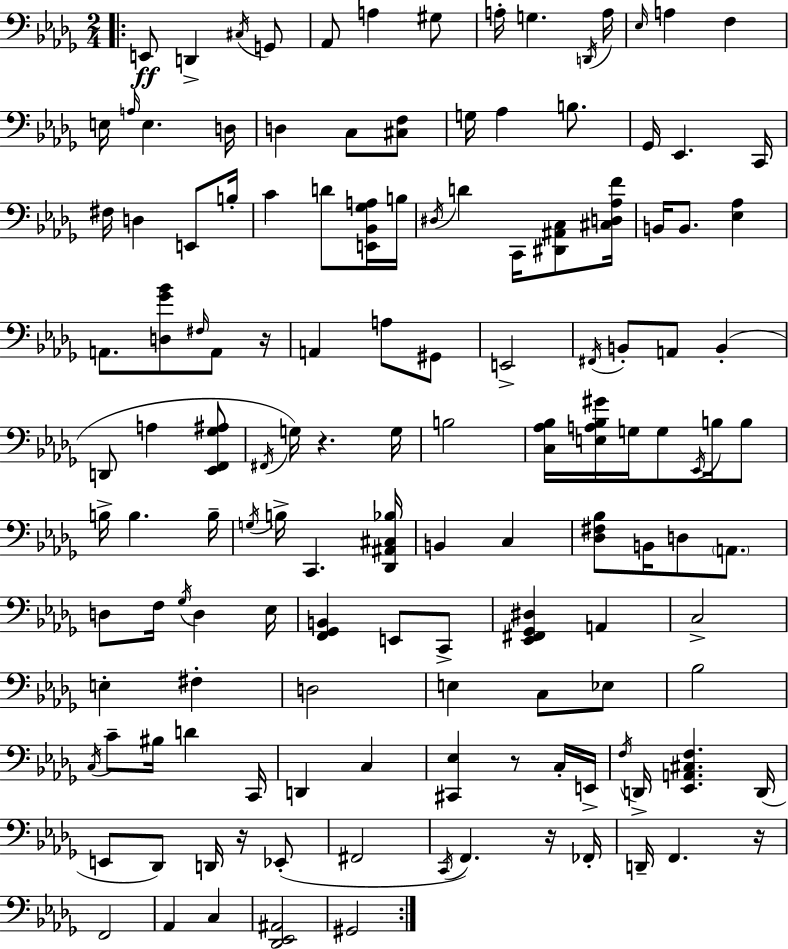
X:1
T:
M:2/4
L:1/8
K:Bbm clef=bass
|: !ff!=E,, !accent!=D,,2 {/^C,/2} =G,, | A,, =A,2 ^G, | .=A,/2 =G,3 {/=D,,/2} =A,/2 | {E,/2} =A,2 F,2 |
=E,/2 {=A,/2} =E,3 =D,/2 | =D,2 C, [^C,F,] | =G,/2 A,2 =B,3/2 | G,,/2 E,,3 C,,/2 |
^F,/2 =D,2 =E,, .=B,/2 | C2 =D [=E,,B,,G,=A,]/2 =B,/2 | {/^D,/2} =D2 C,,/2 [^D,,^A,,C,] [^C,=D,_A,F]/2 | =B,,/2 =B,,3/2 [E,A,]2 |
=A,,3/2 [=D,GB] {^F,/2} =A,, z/2 | =A,,2 =A, ^G,, | !accent!=E,,4 | {/^F,,/2} .=B,, =A,, (.=B,,2 |
=D,, =A,2 [E,,F,,G,^A,] | {/^F,,/2} =G,/2) z3 =G,/2 | =B,4 | [C,A,B,]/2 [=E,=A,B,^G]/2 =G,/2 =G, {/_E,,/2} =B,/2 =B, |
!accent!=B,/2 =B,3 !tenuto!=B,/2 | {/=G,/2} !accent!=B,/2 C,,3 [D,,^A,,^C,_B,]/2 | =B,,2 C,2 | [D,^F,B,] =B,,/2 =D, =A,,3/2 |
=D, F,/2 {/G,/2} =D,2 E,/2 | [F,,G,,=B,,]2 =E,, !accent!C,, | [E,,^F,,G,,^D,]2 =A,,2 | !accent!C,4 |
.=E,2 .^F,2 | =D,4 | =E,2 C, _E, | B,4 |
{/C,/2} !tenuto!C ^B,/2 =D2 C,,/2 | =D,,2 C,2 | [^C,,E,]2 z .=C,/2 !accent!=E,,/2 | {/F,/2} !accent!=D,,/2 [E,,=A,,^C,F,]3 (=D,,/2 |
=E,, D,,) =D,,/2 z/2 (._E,, | ^F,,4 | {/C,,/2} F,,3) z/2 ._F,,/2 | !tenuto!=D,,/2 F,,3 z/2 |
F,,4 | A,,2 C,2 | [D,,E,,^A,,]4 | ^G,,4 :|